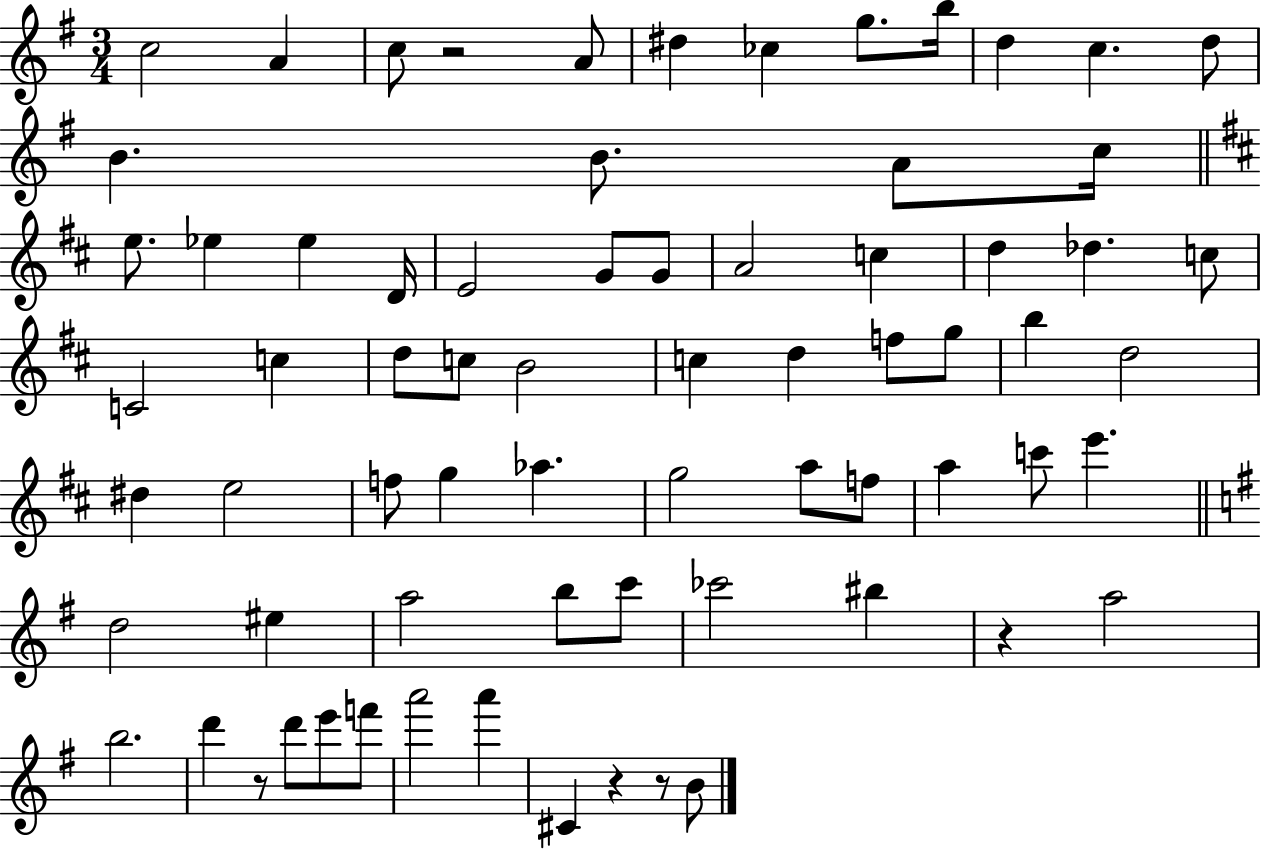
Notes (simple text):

C5/h A4/q C5/e R/h A4/e D#5/q Cb5/q G5/e. B5/s D5/q C5/q. D5/e B4/q. B4/e. A4/e C5/s E5/e. Eb5/q Eb5/q D4/s E4/h G4/e G4/e A4/h C5/q D5/q Db5/q. C5/e C4/h C5/q D5/e C5/e B4/h C5/q D5/q F5/e G5/e B5/q D5/h D#5/q E5/h F5/e G5/q Ab5/q. G5/h A5/e F5/e A5/q C6/e E6/q. D5/h E#5/q A5/h B5/e C6/e Cb6/h B#5/q R/q A5/h B5/h. D6/q R/e D6/e E6/e F6/e A6/h A6/q C#4/q R/q R/e B4/e